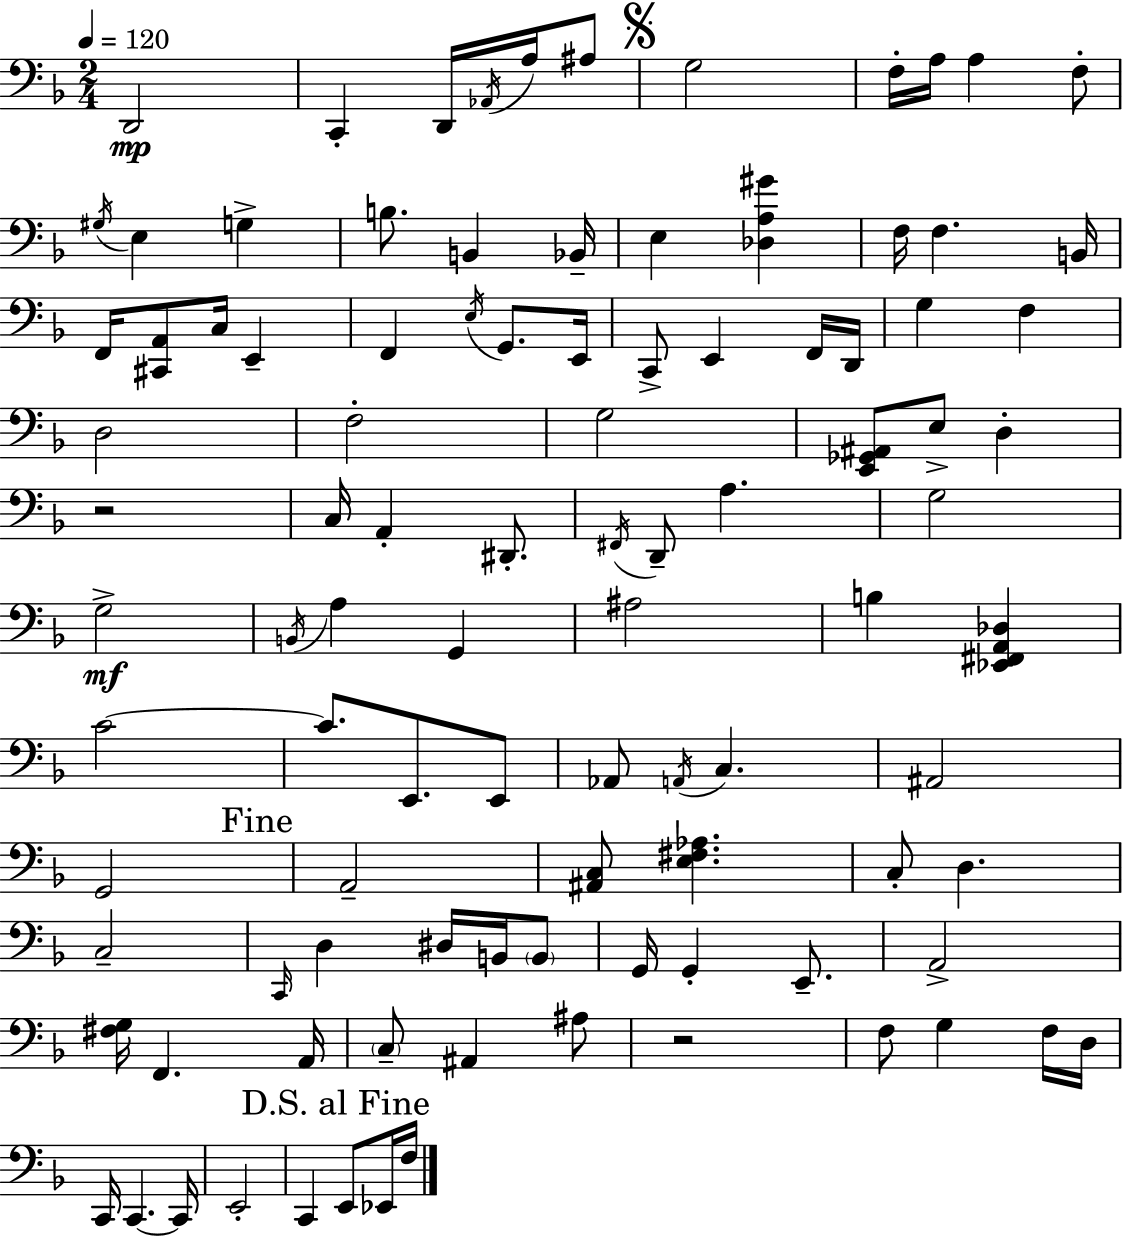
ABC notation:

X:1
T:
M:2/4
L:1/8
Q:1/4=120
K:Dm clef=bass
!mp!D,,4 | .C,,2 D,,/2 {/_A,,/2} =A,/2 ^A, !segno!| G,4 | .F,/2 A,/2 A,2 .F, |
{/^G,/2} E,2 !accent!=G,2 | =B,3/2 =B,,2 !tenuto!_B,,/2 | E,2 [_D,A,^G]2 | F,/2 F,3 =B,,/2 |
F,,/2 [^C,,A,,] =C,/2 !tenuto!E,,2 | F,,2 {/E,/2} G,,3/2 E,,/2 | !accent!C,, E,,2 F,,/2 D,,/2 | G,2 F,2 |
D,4 | .F,4 | G,4 | [E,,_G,,^A,,] !accent!E, .D,2 |
z4 | C,/2 .A,,2 .^D,,3/2 | {/^F,,/2} !tenuto!D,, A,3 | G,4 |
!mf!!accent!G,4 | {/=B,,/2} A,2 G,,2 | ^A,4 | =B,2 [_E,,^F,,A,,_D,]2 |
C4- | C3/2 E,,3/2 E,, | _A,, {/=A,,/2} C,3 | ^A,,4 |
G,,4 "^Fine"| !tenuto!A,,4 | [^A,,C,] [E,^F,_A,]3 | .C, D,3 |
!tenuto!C,4 | {C,,/2} D,2 ^D,/2 =B,,/2 =B,, | G,,/2 .G,,2 !tenuto!E,,3/2 | !accent!A,,4 |
[^F,G,]/2 =F,,3 A,,/2 | !tenuto!C, ^A,,2 ^A, | z4 | F, G,2 F,/2 D,/2 |
C,,/2 C,,3- C,,/2 | .E,,4 | C,,2 E,, _E,,/2 F,/2 "^D.S. al Fine"|]